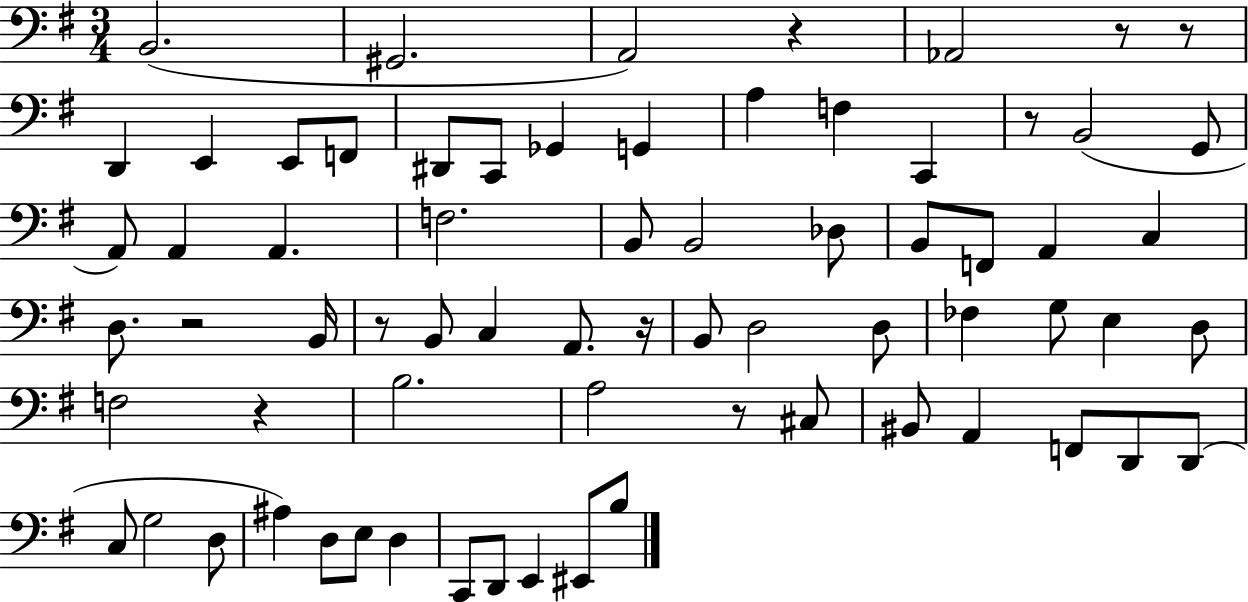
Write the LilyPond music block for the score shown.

{
  \clef bass
  \numericTimeSignature
  \time 3/4
  \key g \major
  b,2.( | gis,2. | a,2) r4 | aes,2 r8 r8 | \break d,4 e,4 e,8 f,8 | dis,8 c,8 ges,4 g,4 | a4 f4 c,4 | r8 b,2( g,8 | \break a,8) a,4 a,4. | f2. | b,8 b,2 des8 | b,8 f,8 a,4 c4 | \break d8. r2 b,16 | r8 b,8 c4 a,8. r16 | b,8 d2 d8 | fes4 g8 e4 d8 | \break f2 r4 | b2. | a2 r8 cis8 | bis,8 a,4 f,8 d,8 d,8( | \break c8 g2 d8 | ais4) d8 e8 d4 | c,8 d,8 e,4 eis,8 b8 | \bar "|."
}